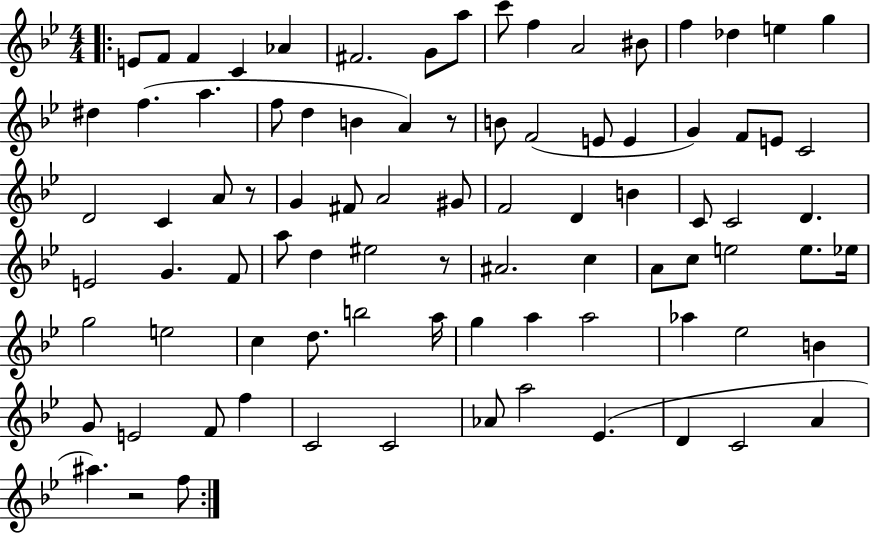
E4/e F4/e F4/q C4/q Ab4/q F#4/h. G4/e A5/e C6/e F5/q A4/h B#4/e F5/q Db5/q E5/q G5/q D#5/q F5/q. A5/q. F5/e D5/q B4/q A4/q R/e B4/e F4/h E4/e E4/q G4/q F4/e E4/e C4/h D4/h C4/q A4/e R/e G4/q F#4/e A4/h G#4/e F4/h D4/q B4/q C4/e C4/h D4/q. E4/h G4/q. F4/e A5/e D5/q E#5/h R/e A#4/h. C5/q A4/e C5/e E5/h E5/e. Eb5/s G5/h E5/h C5/q D5/e. B5/h A5/s G5/q A5/q A5/h Ab5/q Eb5/h B4/q G4/e E4/h F4/e F5/q C4/h C4/h Ab4/e A5/h Eb4/q. D4/q C4/h A4/q A#5/q. R/h F5/e